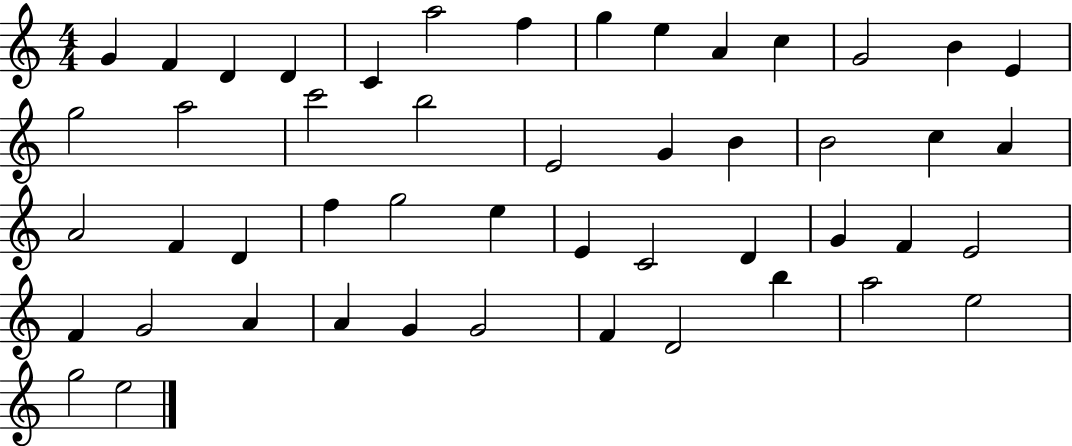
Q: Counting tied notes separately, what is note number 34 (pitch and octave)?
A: G4